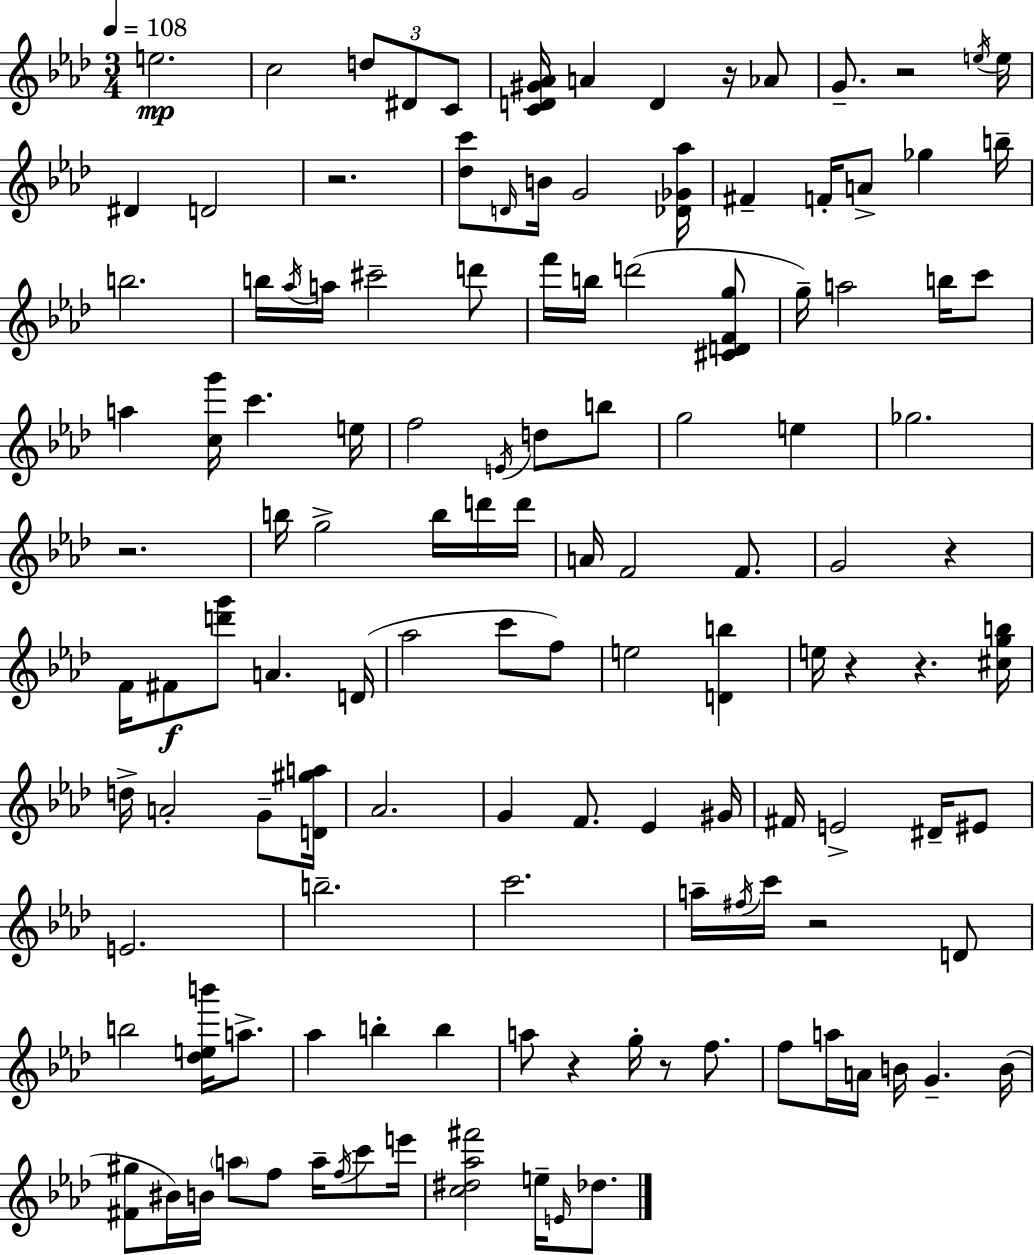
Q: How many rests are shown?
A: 10